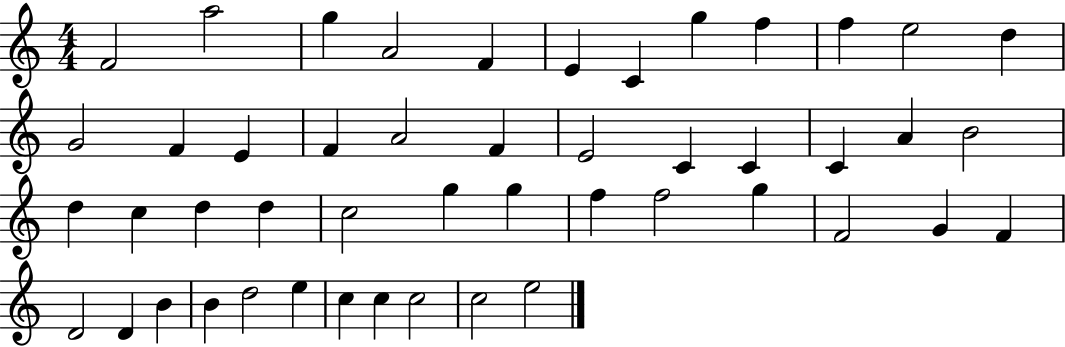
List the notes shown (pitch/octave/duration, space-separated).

F4/h A5/h G5/q A4/h F4/q E4/q C4/q G5/q F5/q F5/q E5/h D5/q G4/h F4/q E4/q F4/q A4/h F4/q E4/h C4/q C4/q C4/q A4/q B4/h D5/q C5/q D5/q D5/q C5/h G5/q G5/q F5/q F5/h G5/q F4/h G4/q F4/q D4/h D4/q B4/q B4/q D5/h E5/q C5/q C5/q C5/h C5/h E5/h